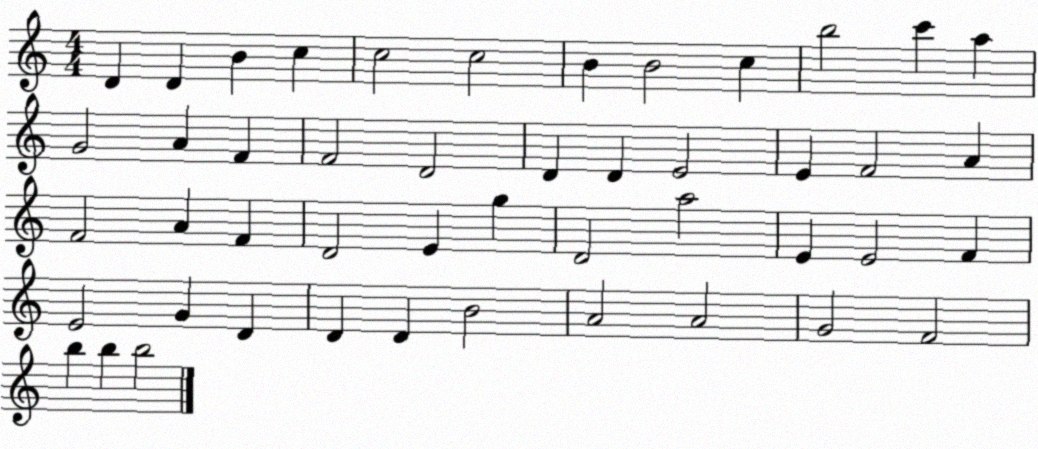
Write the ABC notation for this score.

X:1
T:
M:4/4
L:1/8
K:C
D2 D2 B2 c2 | c4 c4 | B2 B4 c2 | b4 c'2 a2 |
G4 A2 F2 | F4 D4 | D2 D2 E4 | E2 F4 A2 |
F4 A2 F2 | D4 E2 g2 | D4 a4 | E2 E4 F2 |
E4 G2 D2 | D2 D2 B4 | A4 A4 | G4 F4 |
b2 b2 b4 |]